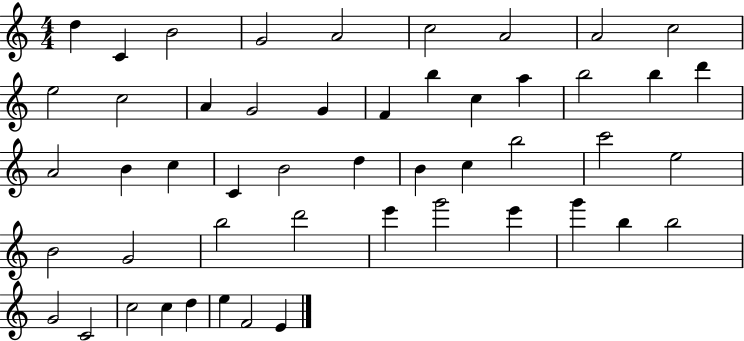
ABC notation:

X:1
T:
M:4/4
L:1/8
K:C
d2 C2 B4 | G4 A4 | c4 A4 | A4 c4 |
e4 c4 | A2 G4 G2 | F2 b2 c2 a2 | b4 b2 d'2 |
A4 B2 c2 | C2 B4 d2 | B2 c2 b4 | c'4 e4 |
B4 G4 | b4 d'4 | e'2 g'4 e'2 | g'2 b2 b4 |
G4 C4 | c4 c2 d2 | e2 F4 E2 |]